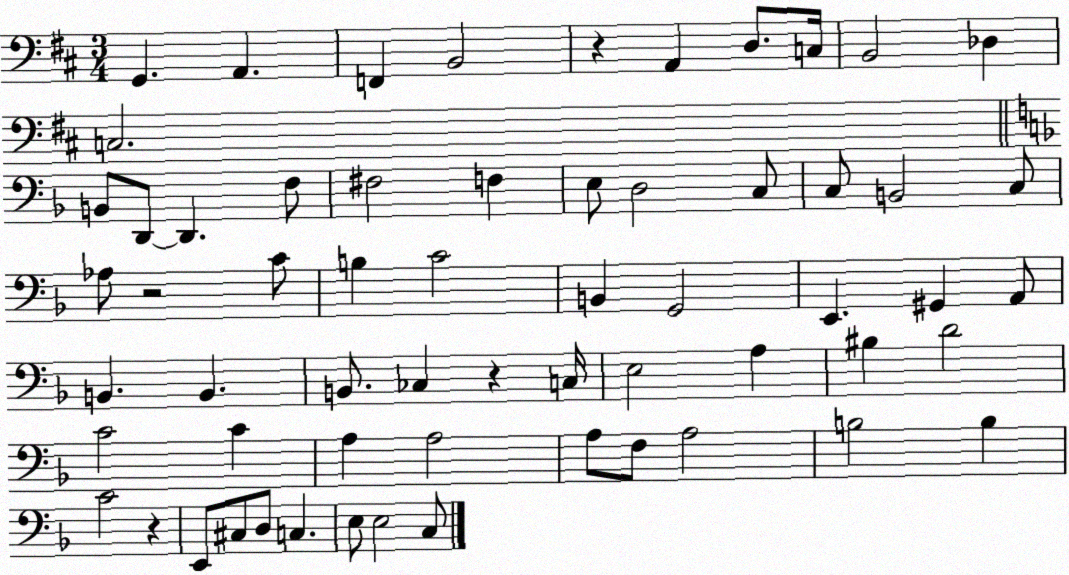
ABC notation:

X:1
T:
M:3/4
L:1/8
K:D clef=bass
G,,3 A,,3 | =F,,2 B,,4 | z2 A,,2 D,3/2 =C,/2 | B,,4 _D,2 |
=C,6 ||
K:F clef=bass
=B,, D,,- D,,3 F, | ^F,4 =F,2 | E, D,4 C, | C, =B,,4 C, |
_A, z4 C | =B,2 C4 | =B,,2 G,,4 | E,,3 ^G,,2 A,, |
=B,,3 =B,,3 | =B,,3/2 _C,2 z2 =C,/2 | E,4 A,2 | ^B,2 D4 |
C4 C2 | A,2 A,4 | A, F, A,4 | =B,4 =B,2 |
C4 z2 | E,, ^C, D, =C,3 | E, E,4 C, |]